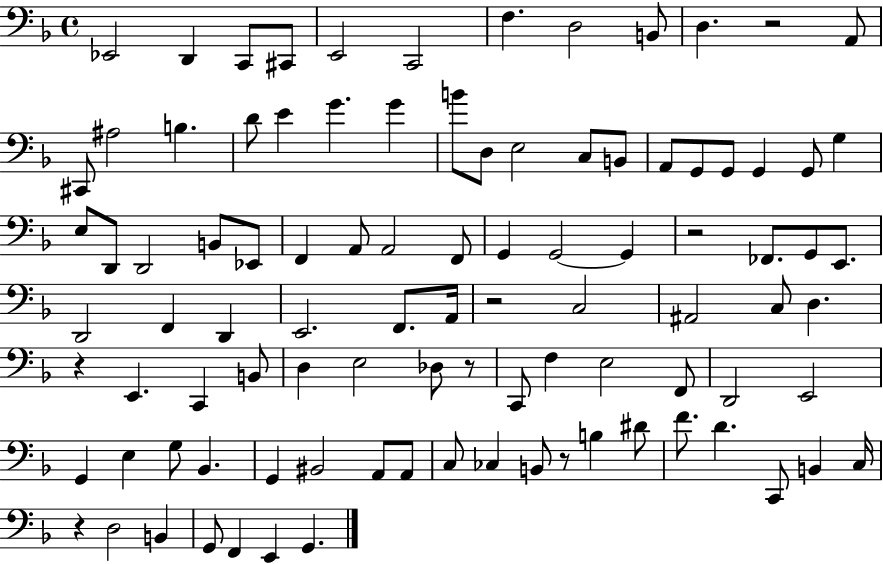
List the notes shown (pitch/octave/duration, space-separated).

Eb2/h D2/q C2/e C#2/e E2/h C2/h F3/q. D3/h B2/e D3/q. R/h A2/e C#2/e A#3/h B3/q. D4/e E4/q G4/q. G4/q B4/e D3/e E3/h C3/e B2/e A2/e G2/e G2/e G2/q G2/e G3/q E3/e D2/e D2/h B2/e Eb2/e F2/q A2/e A2/h F2/e G2/q G2/h G2/q R/h Fb2/e. G2/e E2/e. D2/h F2/q D2/q E2/h. F2/e. A2/s R/h C3/h A#2/h C3/e D3/q. R/q E2/q. C2/q B2/e D3/q E3/h Db3/e R/e C2/e F3/q E3/h F2/e D2/h E2/h G2/q E3/q G3/e Bb2/q. G2/q B#2/h A2/e A2/e C3/e Cb3/q B2/e R/e B3/q D#4/e F4/e. D4/q. C2/e B2/q C3/s R/q D3/h B2/q G2/e F2/q E2/q G2/q.